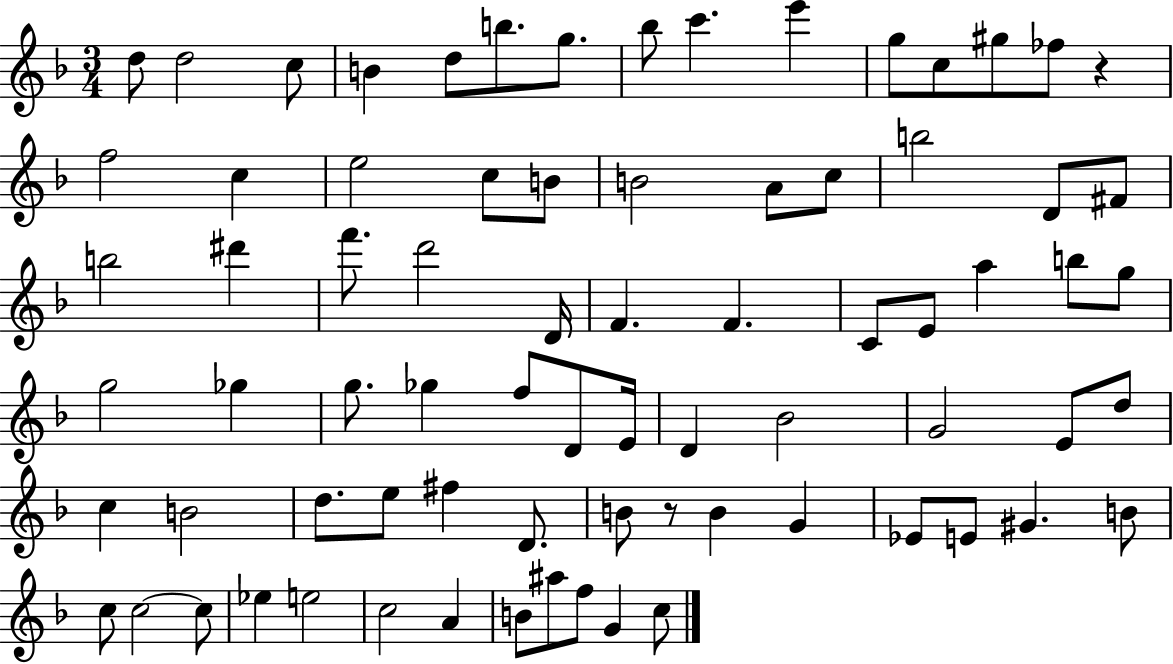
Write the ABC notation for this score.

X:1
T:
M:3/4
L:1/8
K:F
d d4 c | =B2 d =b3/2 g3/2 | b c'3 e'2 | g c ^g _f z2 |
f4 c2 | e4 c =B | =B4 A c | =b4 D ^F |
=b4 ^d'2 | f'3/2 d'4 D/2 | F3 F3 | C E a2 =b g |
g4 _g2 | g3/2 _g2 f D E/2 | D2 B4 | G4 E d |
c2 =B4 | d3/2 e ^f2 D3/2 | =B z =B2 G2 | _E =E ^G3 =B |
c c4- c | _e2 =e4 | c4 A2 | =B ^a f G2 c |]